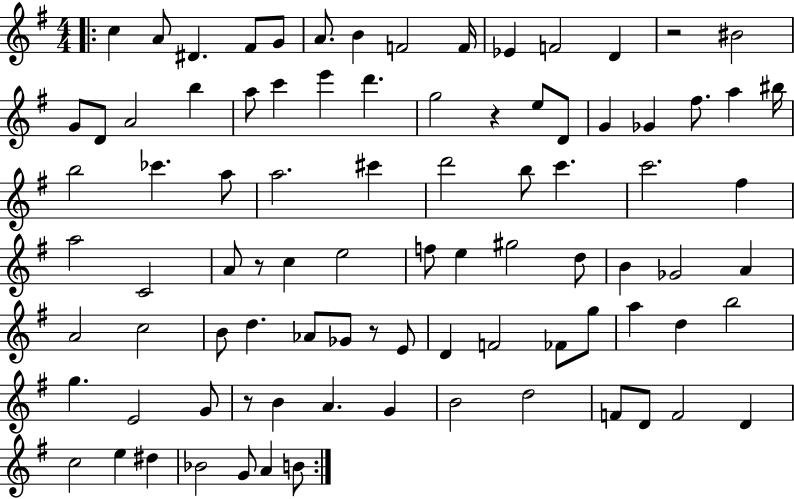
C5/q A4/e D#4/q. F#4/e G4/e A4/e. B4/q F4/h F4/s Eb4/q F4/h D4/q R/h B#4/h G4/e D4/e A4/h B5/q A5/e C6/q E6/q D6/q. G5/h R/q E5/e D4/e G4/q Gb4/q F#5/e. A5/q B#5/s B5/h Cb6/q. A5/e A5/h. C#6/q D6/h B5/e C6/q. C6/h. F#5/q A5/h C4/h A4/e R/e C5/q E5/h F5/e E5/q G#5/h D5/e B4/q Gb4/h A4/q A4/h C5/h B4/e D5/q. Ab4/e Gb4/e R/e E4/e D4/q F4/h Fb4/e G5/e A5/q D5/q B5/h G5/q. E4/h G4/e R/e B4/q A4/q. G4/q B4/h D5/h F4/e D4/e F4/h D4/q C5/h E5/q D#5/q Bb4/h G4/e A4/q B4/e